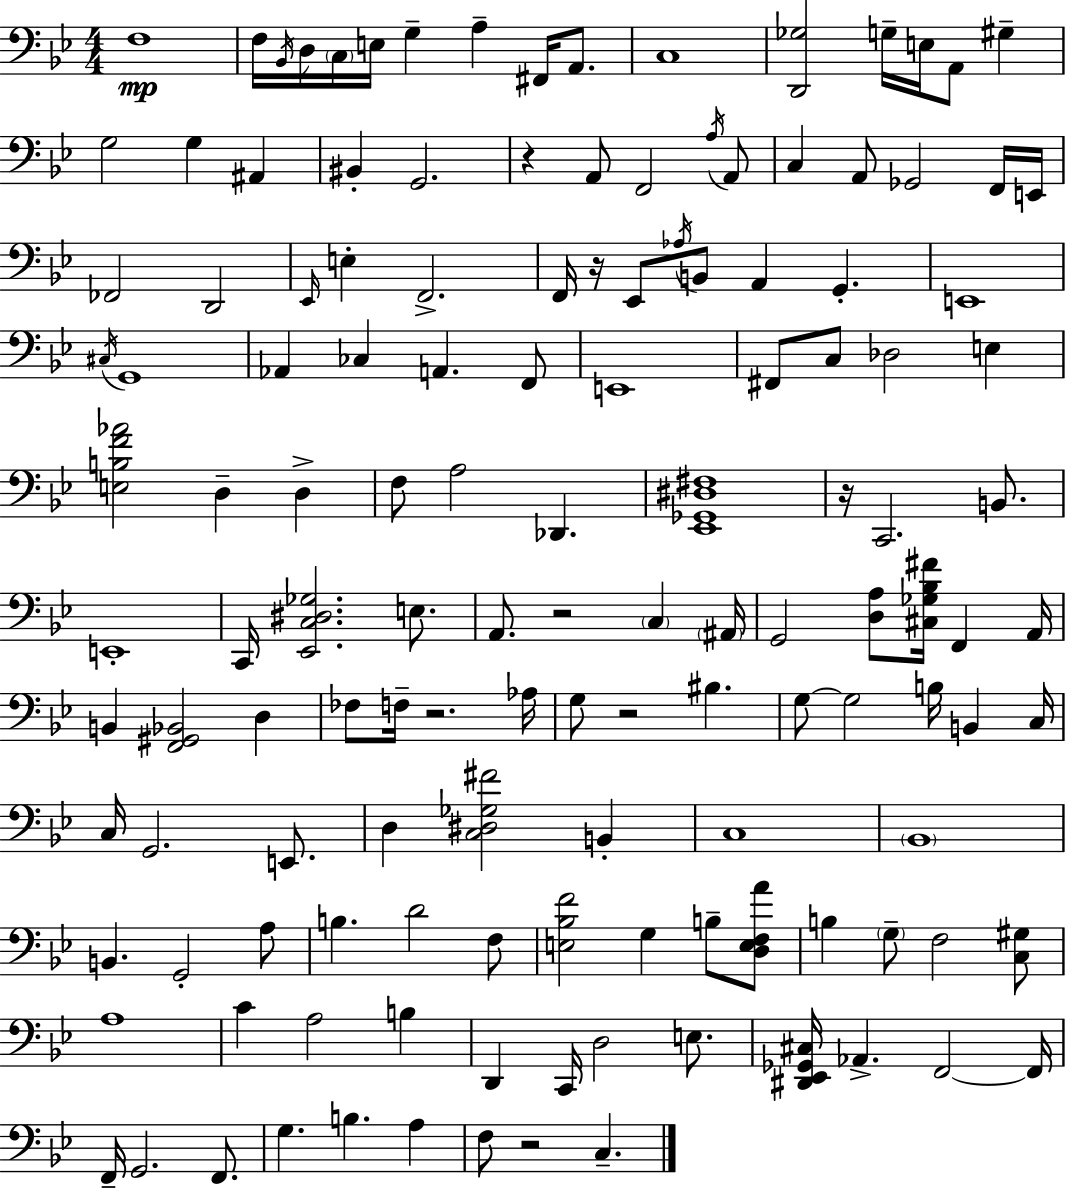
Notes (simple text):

F3/w F3/s {Bb2/s} D3/s C3/s E3/s G3/q A3/q F#2/s A2/e. C3/w [D2,Gb3]/h G3/s E3/s A2/e G#3/q G3/h G3/q A#2/q B#2/q G2/h. R/q A2/e F2/h {A3/s} A2/e C3/q A2/e Gb2/h F2/s E2/s Fb2/h D2/h {Eb2/s} E3/q F2/h. F2/s R/s Eb2/e {Ab3/s} B2/e A2/q G2/q. E2/w {C#3/s} G2/w Ab2/q Cb3/q A2/q. F2/e E2/w F#2/e C3/e Db3/h E3/q [E3,B3,F4,Ab4]/h D3/q D3/q F3/e A3/h Db2/q. [Eb2,Gb2,D#3,F#3]/w R/s C2/h. B2/e. E2/w C2/s [Eb2,C3,D#3,Gb3]/h. E3/e. A2/e. R/h C3/q A#2/s G2/h [D3,A3]/e [C#3,Gb3,Bb3,F#4]/s F2/q A2/s B2/q [F2,G#2,Bb2]/h D3/q Fb3/e F3/s R/h. Ab3/s G3/e R/h B#3/q. G3/e G3/h B3/s B2/q C3/s C3/s G2/h. E2/e. D3/q [C3,D#3,Gb3,F#4]/h B2/q C3/w Bb2/w B2/q. G2/h A3/e B3/q. D4/h F3/e [E3,Bb3,F4]/h G3/q B3/e [D3,E3,F3,A4]/e B3/q G3/e F3/h [C3,G#3]/e A3/w C4/q A3/h B3/q D2/q C2/s D3/h E3/e. [D#2,Eb2,Gb2,C#3]/s Ab2/q. F2/h F2/s F2/s G2/h. F2/e. G3/q. B3/q. A3/q F3/e R/h C3/q.